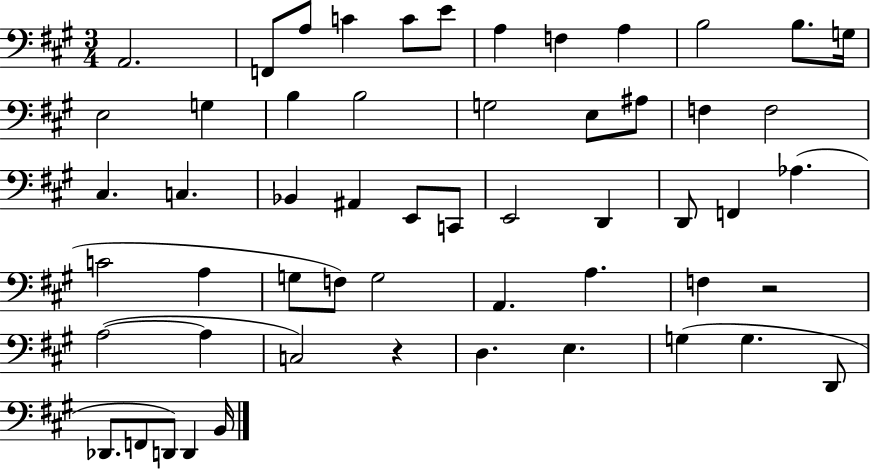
A2/h. F2/e A3/e C4/q C4/e E4/e A3/q F3/q A3/q B3/h B3/e. G3/s E3/h G3/q B3/q B3/h G3/h E3/e A#3/e F3/q F3/h C#3/q. C3/q. Bb2/q A#2/q E2/e C2/e E2/h D2/q D2/e F2/q Ab3/q. C4/h A3/q G3/e F3/e G3/h A2/q. A3/q. F3/q R/h A3/h A3/q C3/h R/q D3/q. E3/q. G3/q G3/q. D2/e Db2/e. F2/e D2/e D2/q B2/s